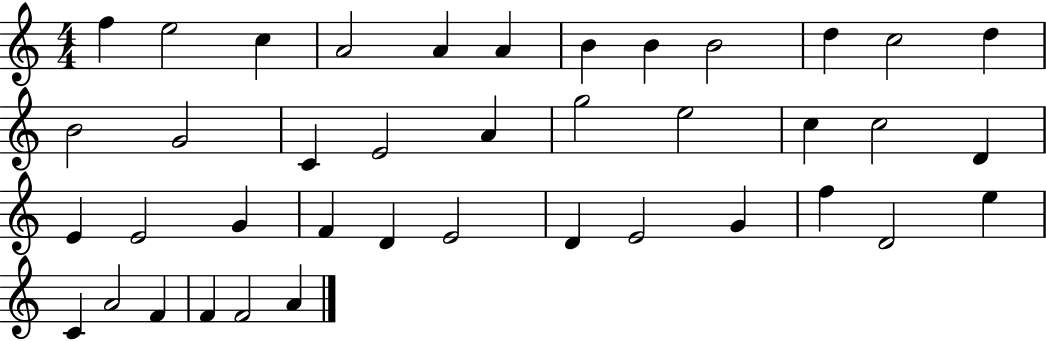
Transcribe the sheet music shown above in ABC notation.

X:1
T:
M:4/4
L:1/8
K:C
f2 e4 c2 | A4 A2 A2 | B2 B2 B4 | d2 c4 d2 |
B4 G4 | C2 E4 A2 | g4 e4 | c2 c4 D2 |
E2 E4 G2 | F2 D2 E4 | D2 E4 G2 | f2 D4 e2 |
C2 A4 F2 | F2 F4 A2 |]